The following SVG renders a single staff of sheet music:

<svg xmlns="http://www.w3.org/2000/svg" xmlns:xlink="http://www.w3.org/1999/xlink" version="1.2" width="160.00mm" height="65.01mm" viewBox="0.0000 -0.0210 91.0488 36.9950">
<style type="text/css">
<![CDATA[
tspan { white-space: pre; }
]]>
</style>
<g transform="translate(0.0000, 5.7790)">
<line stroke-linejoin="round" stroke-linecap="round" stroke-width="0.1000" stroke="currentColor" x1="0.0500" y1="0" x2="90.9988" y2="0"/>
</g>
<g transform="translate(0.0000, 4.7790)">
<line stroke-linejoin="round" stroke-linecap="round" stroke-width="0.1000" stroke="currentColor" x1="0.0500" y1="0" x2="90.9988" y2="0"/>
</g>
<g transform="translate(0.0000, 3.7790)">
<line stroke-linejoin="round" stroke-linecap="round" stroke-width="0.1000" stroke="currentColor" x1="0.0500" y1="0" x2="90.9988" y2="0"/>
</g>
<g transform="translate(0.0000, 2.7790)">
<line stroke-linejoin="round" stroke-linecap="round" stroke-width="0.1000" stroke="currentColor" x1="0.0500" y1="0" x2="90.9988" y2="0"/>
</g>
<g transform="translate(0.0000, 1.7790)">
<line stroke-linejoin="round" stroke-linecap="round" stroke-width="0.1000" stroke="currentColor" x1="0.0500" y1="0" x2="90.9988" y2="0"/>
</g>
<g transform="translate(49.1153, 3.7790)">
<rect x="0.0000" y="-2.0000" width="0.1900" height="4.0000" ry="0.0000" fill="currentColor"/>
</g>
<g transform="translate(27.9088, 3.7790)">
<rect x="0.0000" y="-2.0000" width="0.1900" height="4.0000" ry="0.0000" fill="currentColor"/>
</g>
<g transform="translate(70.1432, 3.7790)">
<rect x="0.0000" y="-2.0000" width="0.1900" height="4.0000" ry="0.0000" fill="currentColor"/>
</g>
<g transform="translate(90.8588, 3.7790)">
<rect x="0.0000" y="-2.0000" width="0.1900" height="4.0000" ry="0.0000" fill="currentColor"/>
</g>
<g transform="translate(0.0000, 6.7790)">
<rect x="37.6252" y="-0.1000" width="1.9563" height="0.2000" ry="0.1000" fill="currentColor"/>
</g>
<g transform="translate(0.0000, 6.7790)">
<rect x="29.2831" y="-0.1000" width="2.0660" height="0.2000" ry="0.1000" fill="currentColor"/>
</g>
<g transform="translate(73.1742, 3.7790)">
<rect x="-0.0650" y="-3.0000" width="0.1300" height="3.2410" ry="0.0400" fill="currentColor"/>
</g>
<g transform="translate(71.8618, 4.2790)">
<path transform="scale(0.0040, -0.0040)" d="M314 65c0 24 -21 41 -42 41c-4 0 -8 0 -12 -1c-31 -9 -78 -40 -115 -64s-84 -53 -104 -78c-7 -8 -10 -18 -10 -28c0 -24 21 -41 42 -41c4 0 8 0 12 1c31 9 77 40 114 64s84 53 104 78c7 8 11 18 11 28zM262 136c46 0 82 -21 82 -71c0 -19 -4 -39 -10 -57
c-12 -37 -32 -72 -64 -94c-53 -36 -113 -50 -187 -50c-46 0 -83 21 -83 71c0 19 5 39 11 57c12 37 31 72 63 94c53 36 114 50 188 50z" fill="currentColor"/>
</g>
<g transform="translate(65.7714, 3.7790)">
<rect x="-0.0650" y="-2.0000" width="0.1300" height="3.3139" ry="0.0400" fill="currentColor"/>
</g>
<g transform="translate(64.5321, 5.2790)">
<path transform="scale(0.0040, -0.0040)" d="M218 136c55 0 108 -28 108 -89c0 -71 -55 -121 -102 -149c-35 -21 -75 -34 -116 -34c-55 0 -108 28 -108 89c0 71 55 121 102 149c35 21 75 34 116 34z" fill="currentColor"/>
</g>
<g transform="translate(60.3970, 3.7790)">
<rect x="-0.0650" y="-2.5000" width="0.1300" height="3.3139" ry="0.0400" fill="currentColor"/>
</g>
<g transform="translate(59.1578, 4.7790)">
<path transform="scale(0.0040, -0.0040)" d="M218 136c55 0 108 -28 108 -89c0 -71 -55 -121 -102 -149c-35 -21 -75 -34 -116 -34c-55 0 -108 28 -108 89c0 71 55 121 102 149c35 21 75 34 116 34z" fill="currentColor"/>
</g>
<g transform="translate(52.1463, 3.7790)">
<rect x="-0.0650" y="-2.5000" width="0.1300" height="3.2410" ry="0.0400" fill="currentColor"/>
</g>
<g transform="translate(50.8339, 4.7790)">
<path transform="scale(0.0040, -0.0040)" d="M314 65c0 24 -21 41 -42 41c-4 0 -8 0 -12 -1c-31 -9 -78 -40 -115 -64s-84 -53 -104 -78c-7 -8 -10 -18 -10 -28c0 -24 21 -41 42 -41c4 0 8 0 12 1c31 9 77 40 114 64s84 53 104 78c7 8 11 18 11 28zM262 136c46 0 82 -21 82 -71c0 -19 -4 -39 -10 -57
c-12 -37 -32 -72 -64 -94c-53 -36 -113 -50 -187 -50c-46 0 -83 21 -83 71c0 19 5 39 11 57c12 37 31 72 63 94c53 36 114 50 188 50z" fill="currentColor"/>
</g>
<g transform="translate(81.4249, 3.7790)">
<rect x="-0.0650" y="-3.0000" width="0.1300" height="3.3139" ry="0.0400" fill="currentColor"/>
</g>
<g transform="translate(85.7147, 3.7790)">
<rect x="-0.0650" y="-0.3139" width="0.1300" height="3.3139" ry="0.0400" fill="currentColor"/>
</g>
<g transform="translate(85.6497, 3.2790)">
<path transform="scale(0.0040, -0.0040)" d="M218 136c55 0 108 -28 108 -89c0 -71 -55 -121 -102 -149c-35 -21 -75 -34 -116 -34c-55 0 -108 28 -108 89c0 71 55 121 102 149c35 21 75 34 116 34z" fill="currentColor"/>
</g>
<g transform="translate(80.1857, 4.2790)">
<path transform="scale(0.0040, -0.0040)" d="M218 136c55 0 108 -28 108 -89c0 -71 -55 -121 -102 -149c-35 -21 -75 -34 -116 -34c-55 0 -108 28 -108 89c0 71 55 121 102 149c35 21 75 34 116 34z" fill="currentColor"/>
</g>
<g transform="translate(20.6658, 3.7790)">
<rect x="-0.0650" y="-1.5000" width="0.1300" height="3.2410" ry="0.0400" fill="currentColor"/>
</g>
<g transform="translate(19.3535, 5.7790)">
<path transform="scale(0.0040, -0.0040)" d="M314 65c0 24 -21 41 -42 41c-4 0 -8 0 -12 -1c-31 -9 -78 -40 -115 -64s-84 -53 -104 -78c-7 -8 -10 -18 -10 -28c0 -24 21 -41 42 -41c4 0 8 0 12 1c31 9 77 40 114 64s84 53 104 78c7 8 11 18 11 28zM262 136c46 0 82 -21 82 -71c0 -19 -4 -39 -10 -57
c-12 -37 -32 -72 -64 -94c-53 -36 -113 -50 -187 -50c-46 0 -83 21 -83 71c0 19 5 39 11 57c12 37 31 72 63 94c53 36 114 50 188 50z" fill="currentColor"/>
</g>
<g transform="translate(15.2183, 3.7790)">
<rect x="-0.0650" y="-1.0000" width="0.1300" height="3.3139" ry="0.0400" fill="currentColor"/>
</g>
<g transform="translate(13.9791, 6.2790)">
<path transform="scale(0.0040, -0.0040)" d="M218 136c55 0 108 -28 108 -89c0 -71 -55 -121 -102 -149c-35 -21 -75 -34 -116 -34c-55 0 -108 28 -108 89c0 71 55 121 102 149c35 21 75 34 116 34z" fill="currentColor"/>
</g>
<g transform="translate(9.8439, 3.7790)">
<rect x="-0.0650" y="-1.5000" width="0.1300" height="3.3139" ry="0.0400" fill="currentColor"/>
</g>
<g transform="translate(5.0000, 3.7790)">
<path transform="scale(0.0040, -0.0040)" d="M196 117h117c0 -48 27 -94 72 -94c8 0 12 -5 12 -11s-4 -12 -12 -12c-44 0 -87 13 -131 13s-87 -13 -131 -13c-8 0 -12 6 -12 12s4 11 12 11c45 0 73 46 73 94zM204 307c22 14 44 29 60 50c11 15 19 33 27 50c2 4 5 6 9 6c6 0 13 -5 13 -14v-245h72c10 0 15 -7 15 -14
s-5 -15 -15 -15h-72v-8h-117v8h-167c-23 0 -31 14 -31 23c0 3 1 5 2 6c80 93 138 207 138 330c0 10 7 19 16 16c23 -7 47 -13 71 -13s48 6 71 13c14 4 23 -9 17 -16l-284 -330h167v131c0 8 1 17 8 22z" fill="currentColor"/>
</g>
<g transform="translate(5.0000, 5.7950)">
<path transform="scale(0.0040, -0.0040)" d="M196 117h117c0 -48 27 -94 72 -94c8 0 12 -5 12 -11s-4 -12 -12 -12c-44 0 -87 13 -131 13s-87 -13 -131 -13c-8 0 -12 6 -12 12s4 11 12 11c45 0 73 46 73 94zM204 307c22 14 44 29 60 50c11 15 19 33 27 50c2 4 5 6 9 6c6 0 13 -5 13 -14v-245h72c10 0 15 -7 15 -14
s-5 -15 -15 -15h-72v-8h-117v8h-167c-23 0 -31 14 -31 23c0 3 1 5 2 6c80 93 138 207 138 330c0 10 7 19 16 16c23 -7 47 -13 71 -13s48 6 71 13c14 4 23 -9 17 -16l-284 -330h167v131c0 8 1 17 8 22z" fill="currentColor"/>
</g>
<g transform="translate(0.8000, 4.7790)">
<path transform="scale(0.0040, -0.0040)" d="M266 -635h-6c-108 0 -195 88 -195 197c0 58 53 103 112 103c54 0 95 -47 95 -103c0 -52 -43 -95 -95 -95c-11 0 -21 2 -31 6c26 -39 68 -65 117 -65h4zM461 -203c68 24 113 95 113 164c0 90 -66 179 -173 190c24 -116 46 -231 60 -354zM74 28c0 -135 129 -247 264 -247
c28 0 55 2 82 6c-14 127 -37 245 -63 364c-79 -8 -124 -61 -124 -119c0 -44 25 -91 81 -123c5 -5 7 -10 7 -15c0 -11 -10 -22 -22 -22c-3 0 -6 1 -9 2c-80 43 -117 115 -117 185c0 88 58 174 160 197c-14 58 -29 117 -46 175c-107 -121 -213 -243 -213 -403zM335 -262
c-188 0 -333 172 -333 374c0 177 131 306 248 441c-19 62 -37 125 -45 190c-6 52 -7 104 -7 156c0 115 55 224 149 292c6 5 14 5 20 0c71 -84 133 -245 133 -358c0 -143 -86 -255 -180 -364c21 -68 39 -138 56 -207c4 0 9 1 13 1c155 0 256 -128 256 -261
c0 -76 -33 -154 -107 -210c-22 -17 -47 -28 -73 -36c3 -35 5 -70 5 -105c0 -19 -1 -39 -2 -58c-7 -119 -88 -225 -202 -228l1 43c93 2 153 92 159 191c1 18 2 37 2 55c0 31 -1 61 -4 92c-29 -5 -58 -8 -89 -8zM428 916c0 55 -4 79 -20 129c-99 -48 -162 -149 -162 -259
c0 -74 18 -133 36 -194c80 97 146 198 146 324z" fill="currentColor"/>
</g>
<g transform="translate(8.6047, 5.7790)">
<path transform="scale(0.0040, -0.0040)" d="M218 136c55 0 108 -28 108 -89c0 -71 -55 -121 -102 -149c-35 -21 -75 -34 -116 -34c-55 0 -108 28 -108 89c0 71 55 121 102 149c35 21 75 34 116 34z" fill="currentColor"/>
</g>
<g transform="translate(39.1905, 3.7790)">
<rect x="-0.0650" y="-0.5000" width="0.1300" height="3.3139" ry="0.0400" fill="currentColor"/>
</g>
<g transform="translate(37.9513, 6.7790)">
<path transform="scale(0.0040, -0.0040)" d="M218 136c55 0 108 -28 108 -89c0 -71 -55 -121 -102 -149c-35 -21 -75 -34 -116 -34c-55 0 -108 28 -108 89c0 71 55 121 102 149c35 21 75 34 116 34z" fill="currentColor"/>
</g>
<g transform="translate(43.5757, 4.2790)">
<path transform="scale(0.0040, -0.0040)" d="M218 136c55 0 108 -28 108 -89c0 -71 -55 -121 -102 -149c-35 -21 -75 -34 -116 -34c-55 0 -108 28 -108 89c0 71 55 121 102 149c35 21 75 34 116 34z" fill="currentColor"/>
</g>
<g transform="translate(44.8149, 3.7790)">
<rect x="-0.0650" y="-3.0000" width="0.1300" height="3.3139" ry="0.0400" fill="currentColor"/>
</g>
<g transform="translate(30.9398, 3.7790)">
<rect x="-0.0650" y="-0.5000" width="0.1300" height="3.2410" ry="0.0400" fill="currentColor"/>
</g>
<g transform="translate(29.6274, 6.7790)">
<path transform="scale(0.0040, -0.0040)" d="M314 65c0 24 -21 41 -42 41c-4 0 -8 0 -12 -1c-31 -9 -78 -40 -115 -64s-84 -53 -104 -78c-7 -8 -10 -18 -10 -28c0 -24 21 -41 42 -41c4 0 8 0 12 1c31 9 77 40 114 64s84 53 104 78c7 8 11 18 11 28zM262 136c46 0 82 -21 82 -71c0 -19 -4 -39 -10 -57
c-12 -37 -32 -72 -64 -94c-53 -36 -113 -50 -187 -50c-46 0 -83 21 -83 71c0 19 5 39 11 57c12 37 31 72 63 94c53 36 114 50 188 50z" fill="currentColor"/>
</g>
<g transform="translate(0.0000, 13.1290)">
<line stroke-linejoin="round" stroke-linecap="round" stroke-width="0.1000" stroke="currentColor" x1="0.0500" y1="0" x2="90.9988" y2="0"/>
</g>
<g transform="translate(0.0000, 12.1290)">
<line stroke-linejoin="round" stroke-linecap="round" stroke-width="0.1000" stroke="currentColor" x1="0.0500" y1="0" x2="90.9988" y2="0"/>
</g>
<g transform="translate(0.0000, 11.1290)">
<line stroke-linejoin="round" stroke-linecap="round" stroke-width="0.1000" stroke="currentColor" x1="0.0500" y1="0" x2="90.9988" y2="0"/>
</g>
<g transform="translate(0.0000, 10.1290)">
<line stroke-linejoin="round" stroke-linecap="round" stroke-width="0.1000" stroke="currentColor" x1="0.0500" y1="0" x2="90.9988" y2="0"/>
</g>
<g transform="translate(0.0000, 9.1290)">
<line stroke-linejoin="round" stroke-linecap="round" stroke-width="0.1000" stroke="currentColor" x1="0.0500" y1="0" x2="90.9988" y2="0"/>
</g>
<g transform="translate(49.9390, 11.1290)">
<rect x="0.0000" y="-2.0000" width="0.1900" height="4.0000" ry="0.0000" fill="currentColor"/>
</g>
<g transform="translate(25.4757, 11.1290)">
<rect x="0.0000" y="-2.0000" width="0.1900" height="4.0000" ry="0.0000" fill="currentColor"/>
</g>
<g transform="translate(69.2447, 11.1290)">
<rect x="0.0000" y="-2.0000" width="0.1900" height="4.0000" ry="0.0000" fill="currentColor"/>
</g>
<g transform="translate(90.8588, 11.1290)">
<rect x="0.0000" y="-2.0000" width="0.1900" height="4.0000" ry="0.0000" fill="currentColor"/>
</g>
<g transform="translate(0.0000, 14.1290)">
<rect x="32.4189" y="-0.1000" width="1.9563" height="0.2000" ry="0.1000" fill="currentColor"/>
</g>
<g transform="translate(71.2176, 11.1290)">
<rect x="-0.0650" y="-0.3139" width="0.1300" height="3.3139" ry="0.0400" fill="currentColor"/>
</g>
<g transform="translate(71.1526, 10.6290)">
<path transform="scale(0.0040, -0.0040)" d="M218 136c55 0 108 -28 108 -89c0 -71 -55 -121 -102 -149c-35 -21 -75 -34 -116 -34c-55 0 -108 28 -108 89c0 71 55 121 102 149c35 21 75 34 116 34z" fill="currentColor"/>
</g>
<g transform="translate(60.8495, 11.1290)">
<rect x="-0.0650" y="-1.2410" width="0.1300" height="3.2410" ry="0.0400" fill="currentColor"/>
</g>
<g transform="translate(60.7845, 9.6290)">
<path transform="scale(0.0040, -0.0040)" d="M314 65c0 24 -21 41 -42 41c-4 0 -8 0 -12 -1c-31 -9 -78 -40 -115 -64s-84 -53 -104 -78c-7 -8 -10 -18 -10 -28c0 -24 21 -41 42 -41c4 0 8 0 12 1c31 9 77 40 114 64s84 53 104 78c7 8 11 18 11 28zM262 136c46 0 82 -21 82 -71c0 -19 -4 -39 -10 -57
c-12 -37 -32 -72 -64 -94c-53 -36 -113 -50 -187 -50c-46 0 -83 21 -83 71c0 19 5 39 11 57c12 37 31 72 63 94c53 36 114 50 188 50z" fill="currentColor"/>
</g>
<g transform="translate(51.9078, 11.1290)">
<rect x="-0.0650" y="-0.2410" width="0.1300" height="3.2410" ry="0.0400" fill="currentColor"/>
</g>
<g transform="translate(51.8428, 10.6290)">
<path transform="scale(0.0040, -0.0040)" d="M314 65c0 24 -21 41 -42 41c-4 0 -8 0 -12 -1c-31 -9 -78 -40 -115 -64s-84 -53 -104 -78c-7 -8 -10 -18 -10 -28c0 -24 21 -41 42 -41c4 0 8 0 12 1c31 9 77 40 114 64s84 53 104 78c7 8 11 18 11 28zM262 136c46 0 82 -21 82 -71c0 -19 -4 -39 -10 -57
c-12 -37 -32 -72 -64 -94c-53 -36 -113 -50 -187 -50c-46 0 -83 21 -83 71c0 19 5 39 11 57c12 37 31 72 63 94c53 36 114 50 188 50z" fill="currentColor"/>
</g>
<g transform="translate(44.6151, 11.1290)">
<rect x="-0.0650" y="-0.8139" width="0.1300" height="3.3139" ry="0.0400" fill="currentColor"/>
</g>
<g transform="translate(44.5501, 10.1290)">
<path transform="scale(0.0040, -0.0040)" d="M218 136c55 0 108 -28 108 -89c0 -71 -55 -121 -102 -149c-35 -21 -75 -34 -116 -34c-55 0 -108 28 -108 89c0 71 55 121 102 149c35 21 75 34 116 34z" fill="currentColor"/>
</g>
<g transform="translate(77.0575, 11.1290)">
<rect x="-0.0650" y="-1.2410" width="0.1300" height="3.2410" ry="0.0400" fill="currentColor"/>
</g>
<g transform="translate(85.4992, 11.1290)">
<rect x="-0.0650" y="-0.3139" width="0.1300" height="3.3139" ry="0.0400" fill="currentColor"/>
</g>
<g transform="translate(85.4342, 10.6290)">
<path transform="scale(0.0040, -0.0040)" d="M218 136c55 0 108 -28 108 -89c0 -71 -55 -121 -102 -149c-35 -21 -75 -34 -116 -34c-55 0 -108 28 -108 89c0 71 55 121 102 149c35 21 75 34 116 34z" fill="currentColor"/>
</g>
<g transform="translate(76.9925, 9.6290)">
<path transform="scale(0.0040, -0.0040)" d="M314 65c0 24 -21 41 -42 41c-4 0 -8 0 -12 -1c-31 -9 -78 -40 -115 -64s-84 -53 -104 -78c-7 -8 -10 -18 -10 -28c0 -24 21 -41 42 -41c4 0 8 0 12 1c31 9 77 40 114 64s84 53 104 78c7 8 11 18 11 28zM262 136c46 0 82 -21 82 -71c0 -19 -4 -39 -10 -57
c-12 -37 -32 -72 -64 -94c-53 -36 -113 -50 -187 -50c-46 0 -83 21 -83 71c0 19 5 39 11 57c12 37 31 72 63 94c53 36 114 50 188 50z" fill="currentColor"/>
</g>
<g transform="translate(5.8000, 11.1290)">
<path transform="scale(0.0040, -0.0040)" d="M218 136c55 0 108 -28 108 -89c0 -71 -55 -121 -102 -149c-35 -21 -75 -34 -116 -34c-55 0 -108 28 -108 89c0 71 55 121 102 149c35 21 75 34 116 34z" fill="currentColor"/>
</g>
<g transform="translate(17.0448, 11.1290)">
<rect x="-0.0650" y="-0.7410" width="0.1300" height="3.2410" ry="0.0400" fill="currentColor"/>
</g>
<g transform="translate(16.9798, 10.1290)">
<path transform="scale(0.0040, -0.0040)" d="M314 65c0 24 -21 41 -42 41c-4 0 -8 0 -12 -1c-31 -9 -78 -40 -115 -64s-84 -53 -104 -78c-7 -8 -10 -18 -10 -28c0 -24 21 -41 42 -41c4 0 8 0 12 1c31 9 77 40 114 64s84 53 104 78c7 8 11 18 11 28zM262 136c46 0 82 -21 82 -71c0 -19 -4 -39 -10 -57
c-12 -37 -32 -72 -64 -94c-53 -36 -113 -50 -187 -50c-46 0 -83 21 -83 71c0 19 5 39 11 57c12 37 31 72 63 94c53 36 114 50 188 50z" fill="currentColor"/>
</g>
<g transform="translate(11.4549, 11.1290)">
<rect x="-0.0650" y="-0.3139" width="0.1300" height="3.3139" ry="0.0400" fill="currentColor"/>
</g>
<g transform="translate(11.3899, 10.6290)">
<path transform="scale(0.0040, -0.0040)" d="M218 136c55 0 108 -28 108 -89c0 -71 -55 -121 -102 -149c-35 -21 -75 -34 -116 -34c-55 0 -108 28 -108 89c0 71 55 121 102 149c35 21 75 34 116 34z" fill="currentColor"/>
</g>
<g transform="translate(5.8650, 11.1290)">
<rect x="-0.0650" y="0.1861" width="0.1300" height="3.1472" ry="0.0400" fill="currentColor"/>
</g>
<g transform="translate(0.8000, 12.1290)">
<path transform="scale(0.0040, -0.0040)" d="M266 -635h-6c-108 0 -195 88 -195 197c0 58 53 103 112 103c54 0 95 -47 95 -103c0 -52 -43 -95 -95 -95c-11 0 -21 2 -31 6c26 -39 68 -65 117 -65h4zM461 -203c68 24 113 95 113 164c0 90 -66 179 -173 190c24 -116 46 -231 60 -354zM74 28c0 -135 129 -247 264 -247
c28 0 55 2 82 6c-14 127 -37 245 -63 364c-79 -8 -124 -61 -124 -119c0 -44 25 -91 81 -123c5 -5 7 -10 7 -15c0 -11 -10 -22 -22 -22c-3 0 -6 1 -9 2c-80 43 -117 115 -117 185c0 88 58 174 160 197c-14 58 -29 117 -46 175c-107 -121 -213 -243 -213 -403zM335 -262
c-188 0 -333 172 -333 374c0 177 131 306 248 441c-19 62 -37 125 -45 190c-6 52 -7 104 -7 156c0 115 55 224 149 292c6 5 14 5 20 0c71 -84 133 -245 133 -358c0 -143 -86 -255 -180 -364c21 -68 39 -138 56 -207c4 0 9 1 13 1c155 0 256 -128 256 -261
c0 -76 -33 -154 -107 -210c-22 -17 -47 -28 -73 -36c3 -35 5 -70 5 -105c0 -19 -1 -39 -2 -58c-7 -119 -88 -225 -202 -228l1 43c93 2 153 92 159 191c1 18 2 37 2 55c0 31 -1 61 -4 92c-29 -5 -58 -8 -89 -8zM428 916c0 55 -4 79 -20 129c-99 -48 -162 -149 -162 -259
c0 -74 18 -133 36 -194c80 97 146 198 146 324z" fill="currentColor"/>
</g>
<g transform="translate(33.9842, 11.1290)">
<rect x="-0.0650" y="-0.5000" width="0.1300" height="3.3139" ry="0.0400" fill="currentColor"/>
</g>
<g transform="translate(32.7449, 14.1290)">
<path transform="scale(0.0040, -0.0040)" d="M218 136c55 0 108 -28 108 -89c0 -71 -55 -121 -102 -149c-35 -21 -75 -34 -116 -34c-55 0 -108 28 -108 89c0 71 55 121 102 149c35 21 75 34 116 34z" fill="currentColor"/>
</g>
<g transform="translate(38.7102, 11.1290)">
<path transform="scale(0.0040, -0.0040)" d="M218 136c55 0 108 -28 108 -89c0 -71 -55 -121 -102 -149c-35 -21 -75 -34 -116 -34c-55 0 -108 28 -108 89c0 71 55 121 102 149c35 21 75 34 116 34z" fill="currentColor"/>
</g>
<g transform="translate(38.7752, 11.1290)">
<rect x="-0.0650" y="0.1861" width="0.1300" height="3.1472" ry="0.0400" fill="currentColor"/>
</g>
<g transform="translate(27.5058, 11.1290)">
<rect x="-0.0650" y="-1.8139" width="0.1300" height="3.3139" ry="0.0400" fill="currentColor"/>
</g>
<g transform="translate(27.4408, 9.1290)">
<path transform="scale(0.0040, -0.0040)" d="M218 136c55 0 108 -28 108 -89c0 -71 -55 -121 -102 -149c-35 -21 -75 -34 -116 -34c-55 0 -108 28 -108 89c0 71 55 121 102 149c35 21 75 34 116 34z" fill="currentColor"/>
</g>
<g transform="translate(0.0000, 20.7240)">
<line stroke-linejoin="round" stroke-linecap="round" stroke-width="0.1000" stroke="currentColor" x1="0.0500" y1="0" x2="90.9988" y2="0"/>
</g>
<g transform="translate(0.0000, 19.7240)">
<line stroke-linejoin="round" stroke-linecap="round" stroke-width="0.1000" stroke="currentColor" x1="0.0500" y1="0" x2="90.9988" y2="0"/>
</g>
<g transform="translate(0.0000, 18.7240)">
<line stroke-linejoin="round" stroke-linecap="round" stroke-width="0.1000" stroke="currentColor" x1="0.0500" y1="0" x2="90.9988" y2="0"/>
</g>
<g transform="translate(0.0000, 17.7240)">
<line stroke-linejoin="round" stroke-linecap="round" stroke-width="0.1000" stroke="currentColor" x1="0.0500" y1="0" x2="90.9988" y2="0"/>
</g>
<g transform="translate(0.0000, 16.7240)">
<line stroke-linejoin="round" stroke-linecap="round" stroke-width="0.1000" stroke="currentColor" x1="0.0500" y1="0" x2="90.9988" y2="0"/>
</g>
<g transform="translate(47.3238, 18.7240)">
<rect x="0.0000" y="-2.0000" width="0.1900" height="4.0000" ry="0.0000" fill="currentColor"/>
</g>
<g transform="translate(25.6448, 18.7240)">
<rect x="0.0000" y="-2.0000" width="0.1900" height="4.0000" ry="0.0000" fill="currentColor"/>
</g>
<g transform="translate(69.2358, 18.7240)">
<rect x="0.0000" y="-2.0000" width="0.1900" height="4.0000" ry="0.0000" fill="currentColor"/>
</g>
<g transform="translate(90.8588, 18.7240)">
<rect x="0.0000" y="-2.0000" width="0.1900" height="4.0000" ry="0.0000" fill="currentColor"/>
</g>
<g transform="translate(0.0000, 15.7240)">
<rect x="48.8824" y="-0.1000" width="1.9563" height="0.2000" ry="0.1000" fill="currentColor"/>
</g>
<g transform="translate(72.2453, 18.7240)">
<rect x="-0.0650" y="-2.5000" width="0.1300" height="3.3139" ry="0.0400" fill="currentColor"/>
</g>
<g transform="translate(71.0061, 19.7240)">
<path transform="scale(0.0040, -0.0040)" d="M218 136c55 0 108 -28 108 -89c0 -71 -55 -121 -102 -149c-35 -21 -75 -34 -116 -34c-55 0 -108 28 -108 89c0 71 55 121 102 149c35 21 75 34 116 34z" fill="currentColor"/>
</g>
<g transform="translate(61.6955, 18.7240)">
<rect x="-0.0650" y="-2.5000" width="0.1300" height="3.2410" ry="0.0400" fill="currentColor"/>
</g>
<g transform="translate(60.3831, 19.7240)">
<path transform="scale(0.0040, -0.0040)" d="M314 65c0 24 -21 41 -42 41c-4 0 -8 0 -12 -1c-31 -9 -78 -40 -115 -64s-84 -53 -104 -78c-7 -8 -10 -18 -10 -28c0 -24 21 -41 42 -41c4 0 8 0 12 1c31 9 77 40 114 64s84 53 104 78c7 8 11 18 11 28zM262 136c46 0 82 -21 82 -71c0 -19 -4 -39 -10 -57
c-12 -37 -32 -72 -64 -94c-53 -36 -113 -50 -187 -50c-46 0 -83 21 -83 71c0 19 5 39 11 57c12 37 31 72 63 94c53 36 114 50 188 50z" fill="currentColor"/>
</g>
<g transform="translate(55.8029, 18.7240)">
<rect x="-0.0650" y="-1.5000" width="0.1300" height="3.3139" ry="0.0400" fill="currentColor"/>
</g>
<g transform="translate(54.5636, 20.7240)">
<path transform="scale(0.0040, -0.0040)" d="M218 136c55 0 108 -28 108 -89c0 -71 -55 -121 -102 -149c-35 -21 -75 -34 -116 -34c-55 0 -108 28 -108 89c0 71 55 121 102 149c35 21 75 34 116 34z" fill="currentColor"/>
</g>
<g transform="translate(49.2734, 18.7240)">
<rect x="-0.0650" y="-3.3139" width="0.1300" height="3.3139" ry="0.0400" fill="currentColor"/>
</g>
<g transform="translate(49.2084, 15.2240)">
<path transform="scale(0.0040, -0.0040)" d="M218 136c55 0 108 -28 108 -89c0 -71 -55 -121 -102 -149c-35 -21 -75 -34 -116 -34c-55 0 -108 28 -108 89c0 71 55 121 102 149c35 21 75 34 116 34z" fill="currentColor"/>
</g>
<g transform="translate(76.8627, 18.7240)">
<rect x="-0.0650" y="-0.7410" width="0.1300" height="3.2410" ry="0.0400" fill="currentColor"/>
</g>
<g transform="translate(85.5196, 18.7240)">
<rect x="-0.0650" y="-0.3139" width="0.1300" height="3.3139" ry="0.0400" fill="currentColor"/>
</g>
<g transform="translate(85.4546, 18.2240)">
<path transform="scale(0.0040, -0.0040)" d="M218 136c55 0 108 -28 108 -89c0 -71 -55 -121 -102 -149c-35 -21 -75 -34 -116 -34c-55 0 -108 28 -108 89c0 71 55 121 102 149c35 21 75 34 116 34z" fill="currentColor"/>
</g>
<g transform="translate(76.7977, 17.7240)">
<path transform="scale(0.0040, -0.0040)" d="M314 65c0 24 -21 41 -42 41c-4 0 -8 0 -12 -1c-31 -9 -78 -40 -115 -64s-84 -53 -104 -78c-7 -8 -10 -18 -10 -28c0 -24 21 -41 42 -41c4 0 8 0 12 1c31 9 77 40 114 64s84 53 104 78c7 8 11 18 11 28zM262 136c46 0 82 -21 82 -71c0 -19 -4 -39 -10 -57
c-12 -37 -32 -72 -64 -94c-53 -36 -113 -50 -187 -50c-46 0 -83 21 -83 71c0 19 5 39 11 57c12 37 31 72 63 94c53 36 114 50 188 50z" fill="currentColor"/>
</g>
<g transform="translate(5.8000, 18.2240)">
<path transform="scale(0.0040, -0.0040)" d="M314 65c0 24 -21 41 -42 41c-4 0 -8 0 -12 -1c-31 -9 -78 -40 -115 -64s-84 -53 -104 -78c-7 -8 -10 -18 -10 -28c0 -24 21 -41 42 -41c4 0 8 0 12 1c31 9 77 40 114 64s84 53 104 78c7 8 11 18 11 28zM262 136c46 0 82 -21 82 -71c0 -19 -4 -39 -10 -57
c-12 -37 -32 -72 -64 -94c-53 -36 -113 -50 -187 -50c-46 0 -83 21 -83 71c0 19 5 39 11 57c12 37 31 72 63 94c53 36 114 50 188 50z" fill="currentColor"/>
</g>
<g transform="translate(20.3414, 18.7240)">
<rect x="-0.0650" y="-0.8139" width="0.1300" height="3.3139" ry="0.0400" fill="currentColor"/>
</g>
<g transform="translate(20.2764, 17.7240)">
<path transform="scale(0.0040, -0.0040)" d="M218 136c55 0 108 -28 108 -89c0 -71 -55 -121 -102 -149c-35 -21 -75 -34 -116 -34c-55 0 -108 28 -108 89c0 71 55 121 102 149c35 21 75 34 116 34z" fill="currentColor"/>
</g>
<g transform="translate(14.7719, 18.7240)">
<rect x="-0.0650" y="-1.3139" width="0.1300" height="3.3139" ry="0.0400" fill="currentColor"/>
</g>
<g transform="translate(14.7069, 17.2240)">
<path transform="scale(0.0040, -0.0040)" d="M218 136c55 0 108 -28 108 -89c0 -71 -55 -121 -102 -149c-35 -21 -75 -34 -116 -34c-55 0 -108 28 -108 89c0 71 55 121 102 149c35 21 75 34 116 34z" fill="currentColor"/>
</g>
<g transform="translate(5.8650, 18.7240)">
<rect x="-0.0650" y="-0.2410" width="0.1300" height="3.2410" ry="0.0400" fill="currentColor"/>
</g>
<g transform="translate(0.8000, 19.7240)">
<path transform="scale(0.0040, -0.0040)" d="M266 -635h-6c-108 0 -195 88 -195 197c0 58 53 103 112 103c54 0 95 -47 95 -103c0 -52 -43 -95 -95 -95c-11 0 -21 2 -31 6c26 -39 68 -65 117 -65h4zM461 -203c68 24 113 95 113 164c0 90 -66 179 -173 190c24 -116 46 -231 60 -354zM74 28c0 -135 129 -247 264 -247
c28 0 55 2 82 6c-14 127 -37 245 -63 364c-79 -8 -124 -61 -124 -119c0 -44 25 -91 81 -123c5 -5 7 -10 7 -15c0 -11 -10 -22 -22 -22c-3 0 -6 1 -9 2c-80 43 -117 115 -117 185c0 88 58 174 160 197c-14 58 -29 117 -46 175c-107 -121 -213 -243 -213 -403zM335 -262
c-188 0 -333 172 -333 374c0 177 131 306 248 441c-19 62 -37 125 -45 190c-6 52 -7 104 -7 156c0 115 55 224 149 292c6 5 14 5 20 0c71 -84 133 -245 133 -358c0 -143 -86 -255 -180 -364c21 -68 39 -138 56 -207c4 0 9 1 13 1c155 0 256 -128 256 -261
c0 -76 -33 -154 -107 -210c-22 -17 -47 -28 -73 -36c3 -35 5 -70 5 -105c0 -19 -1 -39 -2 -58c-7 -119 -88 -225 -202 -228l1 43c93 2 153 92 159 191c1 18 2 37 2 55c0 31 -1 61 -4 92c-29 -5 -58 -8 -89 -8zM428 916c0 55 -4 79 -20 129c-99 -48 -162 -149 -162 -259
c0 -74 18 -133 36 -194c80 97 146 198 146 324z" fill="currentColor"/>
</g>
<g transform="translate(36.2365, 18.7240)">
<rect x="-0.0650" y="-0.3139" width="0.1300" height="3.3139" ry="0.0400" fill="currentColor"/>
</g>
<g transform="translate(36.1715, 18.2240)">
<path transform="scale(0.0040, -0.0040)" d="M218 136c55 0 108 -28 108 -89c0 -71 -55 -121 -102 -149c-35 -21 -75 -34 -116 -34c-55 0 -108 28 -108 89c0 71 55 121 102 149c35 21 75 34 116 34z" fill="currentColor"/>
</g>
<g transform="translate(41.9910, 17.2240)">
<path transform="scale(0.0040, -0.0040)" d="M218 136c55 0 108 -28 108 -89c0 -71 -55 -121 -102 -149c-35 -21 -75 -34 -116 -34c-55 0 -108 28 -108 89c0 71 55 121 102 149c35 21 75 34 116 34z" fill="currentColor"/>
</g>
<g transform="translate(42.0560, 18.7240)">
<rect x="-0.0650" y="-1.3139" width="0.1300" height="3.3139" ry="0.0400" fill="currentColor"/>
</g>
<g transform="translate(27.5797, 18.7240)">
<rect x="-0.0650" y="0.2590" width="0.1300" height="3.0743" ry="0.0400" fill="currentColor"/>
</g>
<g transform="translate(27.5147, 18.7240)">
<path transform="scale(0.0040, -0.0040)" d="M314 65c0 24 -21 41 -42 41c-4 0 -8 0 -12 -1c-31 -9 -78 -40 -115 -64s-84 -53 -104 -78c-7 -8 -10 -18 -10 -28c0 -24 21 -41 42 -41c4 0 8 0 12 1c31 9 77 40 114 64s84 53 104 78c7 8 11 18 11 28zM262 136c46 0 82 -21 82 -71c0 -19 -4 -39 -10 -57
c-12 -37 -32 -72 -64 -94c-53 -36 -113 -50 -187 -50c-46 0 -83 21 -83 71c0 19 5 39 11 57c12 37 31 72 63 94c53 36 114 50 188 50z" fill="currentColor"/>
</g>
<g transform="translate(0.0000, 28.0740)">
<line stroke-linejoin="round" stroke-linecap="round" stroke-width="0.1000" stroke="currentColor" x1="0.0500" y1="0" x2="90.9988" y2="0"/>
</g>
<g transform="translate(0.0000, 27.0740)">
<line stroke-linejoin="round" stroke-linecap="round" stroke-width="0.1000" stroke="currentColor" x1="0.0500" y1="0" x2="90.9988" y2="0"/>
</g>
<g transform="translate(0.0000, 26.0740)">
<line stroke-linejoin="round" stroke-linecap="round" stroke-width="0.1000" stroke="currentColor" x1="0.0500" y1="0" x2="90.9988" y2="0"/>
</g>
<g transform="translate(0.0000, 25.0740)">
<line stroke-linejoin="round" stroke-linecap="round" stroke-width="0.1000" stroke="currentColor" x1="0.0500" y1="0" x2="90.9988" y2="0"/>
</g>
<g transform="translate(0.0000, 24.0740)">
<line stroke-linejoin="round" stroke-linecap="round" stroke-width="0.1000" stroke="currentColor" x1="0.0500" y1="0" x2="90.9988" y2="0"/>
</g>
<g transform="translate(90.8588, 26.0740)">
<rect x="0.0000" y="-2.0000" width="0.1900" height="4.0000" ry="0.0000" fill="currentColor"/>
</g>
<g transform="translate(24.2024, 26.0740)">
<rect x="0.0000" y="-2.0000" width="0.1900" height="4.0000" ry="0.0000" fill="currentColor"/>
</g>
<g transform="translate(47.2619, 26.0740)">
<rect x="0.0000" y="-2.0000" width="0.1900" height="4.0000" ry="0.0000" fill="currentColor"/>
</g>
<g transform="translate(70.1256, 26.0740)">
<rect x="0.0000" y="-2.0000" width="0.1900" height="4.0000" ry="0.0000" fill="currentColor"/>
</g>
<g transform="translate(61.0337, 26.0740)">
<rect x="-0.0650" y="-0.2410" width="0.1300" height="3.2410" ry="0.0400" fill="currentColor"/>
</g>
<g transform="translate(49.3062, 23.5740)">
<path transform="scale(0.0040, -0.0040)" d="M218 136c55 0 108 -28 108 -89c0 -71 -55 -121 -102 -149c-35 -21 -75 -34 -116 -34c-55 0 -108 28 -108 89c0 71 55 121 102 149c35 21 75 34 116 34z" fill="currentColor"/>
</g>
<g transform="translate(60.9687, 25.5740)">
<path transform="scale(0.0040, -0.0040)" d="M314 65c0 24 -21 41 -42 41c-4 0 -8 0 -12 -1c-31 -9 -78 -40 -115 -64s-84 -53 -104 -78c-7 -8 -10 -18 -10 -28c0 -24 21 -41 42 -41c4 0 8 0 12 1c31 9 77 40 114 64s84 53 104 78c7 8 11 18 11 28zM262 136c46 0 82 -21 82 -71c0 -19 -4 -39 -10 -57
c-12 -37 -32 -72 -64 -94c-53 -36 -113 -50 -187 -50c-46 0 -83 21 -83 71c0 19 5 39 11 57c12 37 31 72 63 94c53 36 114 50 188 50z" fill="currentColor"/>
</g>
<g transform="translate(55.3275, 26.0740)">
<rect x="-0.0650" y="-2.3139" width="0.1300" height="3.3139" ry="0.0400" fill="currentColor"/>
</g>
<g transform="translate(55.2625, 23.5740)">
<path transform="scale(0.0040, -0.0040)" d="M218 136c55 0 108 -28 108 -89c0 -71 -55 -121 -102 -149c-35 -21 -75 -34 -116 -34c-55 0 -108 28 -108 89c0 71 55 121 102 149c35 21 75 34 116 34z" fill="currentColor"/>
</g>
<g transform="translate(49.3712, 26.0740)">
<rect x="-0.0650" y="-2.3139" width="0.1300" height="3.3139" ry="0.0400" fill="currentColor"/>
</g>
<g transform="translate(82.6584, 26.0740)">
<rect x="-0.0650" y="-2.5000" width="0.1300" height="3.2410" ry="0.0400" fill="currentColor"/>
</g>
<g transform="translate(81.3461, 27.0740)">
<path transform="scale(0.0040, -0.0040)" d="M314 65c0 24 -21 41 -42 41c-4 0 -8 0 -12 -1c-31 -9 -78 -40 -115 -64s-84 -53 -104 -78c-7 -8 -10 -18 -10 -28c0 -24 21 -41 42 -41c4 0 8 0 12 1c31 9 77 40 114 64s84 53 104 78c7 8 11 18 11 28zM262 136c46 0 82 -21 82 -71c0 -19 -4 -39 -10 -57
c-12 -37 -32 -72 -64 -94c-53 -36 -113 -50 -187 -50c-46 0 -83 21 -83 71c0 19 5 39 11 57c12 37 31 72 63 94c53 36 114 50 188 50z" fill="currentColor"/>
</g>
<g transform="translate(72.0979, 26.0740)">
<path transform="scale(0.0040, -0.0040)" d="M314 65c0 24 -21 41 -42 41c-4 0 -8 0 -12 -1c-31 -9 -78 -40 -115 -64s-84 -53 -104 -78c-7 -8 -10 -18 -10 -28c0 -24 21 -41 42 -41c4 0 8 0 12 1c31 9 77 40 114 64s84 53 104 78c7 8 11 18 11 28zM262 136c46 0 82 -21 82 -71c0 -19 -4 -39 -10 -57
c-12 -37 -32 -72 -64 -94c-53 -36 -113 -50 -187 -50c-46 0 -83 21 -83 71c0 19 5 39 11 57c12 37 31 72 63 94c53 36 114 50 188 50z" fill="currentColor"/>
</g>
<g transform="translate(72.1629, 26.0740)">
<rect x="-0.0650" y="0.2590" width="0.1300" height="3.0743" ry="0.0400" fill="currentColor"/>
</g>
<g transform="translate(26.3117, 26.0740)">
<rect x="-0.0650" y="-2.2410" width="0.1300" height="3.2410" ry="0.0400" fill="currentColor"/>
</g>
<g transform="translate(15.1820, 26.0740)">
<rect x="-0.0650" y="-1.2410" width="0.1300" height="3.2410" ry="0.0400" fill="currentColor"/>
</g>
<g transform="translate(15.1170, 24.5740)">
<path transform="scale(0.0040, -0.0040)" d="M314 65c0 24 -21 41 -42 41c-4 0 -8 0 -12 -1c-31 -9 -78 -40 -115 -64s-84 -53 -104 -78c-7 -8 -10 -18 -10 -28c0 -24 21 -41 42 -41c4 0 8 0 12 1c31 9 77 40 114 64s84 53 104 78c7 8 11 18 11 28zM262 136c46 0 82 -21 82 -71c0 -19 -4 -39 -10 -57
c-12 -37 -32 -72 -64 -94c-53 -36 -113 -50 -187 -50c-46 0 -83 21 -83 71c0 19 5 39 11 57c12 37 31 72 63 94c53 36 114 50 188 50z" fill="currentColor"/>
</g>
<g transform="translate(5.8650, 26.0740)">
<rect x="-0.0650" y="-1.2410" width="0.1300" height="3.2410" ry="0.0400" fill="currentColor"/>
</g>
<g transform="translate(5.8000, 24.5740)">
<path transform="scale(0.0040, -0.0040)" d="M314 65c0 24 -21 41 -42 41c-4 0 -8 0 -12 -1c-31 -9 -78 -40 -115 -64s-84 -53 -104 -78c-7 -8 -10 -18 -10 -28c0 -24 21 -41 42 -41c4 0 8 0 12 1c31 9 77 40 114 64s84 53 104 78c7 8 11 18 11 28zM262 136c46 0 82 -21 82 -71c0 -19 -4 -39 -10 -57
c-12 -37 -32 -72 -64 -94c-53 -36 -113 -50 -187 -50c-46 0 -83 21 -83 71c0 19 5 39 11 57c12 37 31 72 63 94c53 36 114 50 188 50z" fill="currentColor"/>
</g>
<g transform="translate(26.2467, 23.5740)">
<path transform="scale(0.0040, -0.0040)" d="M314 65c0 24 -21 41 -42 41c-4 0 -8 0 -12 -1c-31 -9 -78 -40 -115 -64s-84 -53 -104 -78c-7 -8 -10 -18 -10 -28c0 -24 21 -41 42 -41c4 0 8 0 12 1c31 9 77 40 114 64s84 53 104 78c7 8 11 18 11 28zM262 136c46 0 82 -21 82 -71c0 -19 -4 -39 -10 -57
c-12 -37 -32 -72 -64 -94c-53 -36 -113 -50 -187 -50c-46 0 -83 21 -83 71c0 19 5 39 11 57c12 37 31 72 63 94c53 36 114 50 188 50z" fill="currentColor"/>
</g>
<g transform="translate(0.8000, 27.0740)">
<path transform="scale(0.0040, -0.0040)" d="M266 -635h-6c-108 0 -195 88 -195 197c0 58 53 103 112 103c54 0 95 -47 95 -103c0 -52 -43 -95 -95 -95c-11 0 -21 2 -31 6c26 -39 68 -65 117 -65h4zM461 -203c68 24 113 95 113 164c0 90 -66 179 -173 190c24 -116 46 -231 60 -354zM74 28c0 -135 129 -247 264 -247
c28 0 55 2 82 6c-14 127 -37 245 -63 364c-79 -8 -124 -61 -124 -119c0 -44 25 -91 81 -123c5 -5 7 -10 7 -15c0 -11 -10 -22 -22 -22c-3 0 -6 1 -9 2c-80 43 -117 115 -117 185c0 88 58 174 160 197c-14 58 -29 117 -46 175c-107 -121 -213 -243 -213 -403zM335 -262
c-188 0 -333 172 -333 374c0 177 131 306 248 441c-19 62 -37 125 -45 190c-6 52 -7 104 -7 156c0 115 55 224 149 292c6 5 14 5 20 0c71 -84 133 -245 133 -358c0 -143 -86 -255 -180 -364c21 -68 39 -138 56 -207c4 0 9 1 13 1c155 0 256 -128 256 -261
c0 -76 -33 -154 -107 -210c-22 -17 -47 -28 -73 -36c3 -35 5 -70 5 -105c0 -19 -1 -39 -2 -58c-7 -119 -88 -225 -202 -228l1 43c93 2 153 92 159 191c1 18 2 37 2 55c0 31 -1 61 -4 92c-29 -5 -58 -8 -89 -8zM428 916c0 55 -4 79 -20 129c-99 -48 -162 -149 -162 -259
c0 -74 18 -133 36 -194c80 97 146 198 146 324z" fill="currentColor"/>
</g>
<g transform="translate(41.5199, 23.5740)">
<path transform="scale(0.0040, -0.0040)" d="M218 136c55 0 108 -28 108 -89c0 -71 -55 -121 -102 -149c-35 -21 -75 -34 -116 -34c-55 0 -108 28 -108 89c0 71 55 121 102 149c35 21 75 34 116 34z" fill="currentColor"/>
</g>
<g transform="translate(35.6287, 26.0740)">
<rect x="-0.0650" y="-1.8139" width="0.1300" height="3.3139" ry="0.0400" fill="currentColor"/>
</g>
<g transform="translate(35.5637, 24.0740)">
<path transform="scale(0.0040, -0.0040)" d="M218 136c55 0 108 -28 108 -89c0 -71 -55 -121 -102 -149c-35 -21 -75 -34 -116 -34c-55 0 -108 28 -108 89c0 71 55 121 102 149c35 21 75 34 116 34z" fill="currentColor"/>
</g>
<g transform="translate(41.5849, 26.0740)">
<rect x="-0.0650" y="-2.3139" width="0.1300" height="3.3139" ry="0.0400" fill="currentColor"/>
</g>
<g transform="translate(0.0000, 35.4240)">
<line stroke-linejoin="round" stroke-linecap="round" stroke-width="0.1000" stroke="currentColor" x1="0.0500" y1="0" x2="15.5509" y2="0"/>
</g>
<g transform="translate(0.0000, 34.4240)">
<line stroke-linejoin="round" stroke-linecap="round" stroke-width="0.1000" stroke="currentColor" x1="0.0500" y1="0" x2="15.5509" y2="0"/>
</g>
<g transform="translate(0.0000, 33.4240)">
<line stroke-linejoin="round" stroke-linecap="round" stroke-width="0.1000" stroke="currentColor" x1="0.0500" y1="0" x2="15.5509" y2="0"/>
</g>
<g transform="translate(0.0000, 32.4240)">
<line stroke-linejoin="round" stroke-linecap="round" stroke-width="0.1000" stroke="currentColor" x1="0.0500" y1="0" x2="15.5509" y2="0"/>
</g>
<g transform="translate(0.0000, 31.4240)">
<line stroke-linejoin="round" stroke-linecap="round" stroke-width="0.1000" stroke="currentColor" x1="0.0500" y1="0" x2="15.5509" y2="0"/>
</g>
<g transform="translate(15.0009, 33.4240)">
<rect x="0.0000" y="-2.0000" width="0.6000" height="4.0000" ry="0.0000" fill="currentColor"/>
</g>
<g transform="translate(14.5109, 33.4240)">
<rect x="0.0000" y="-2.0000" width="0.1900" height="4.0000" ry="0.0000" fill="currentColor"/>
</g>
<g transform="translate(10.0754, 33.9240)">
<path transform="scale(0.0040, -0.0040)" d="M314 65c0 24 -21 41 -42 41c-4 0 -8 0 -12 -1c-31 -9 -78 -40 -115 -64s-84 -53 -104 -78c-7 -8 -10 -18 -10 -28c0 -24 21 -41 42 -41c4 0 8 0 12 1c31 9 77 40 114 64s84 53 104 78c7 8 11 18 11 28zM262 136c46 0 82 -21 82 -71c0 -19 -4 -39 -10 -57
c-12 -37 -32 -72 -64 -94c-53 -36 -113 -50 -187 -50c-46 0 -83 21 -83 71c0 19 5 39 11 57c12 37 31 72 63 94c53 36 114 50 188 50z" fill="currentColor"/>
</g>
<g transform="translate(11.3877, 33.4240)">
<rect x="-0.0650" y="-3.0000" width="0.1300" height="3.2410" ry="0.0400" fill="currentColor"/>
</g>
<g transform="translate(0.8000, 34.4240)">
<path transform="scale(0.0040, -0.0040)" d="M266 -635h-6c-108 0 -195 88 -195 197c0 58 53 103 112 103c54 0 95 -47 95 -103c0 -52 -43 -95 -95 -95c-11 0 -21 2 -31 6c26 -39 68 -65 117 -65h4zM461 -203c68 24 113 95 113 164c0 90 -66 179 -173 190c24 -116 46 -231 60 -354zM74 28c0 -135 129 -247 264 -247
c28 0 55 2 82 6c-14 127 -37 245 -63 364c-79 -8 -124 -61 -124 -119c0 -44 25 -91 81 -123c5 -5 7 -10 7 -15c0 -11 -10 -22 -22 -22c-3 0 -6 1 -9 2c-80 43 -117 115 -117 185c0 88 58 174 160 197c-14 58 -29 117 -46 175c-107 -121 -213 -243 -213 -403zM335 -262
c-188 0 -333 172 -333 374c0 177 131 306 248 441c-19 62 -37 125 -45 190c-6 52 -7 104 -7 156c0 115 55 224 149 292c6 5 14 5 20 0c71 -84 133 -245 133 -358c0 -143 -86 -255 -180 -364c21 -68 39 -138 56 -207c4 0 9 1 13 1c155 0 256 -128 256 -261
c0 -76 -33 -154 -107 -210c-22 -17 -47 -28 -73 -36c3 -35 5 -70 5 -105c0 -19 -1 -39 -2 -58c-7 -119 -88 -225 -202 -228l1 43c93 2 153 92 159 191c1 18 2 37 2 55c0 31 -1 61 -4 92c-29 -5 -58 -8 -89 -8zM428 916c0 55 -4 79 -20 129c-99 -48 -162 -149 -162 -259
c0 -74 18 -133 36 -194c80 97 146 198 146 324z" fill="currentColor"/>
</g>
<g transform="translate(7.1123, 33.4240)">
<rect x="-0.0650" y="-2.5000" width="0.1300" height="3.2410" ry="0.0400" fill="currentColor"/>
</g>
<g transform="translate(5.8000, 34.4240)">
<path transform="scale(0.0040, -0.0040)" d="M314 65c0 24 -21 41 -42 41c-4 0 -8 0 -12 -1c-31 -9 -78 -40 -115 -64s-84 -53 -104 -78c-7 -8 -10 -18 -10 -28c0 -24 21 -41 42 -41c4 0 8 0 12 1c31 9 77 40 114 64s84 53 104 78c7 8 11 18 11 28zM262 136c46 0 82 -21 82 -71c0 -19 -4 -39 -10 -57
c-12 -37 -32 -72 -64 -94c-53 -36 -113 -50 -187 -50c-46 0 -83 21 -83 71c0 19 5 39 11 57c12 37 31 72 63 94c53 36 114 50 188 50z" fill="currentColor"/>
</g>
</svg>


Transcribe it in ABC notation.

X:1
T:
M:4/4
L:1/8
K:C
E2 D2 E4 | C4 C2 A2 | G4 G2 F2 | A4 A2 c2 |
B2 c2 d4 | f2 C2 B2 d2 | c4 e4 | c2 e4 c2 |
c4 e2 d2 | B4 c2 e2 | b2 E2 G4 | G2 d4 c2 |
e4 e4 | g4 f2 g2 | g2 g2 c4 | B4 G4 |
G4 A4 |]